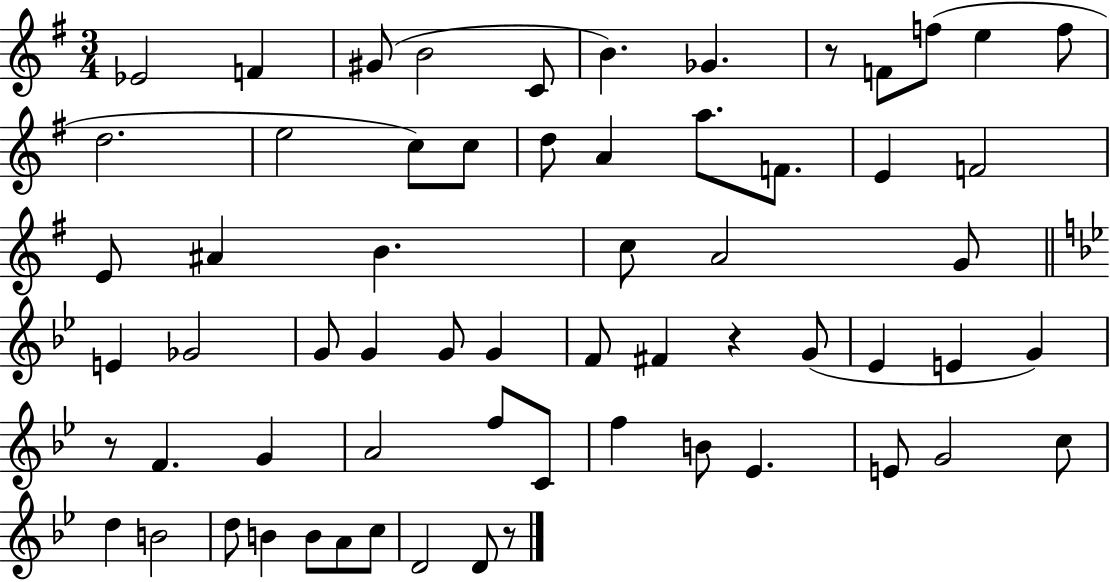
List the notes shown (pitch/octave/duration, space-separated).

Eb4/h F4/q G#4/e B4/h C4/e B4/q. Gb4/q. R/e F4/e F5/e E5/q F5/e D5/h. E5/h C5/e C5/e D5/e A4/q A5/e. F4/e. E4/q F4/h E4/e A#4/q B4/q. C5/e A4/h G4/e E4/q Gb4/h G4/e G4/q G4/e G4/q F4/e F#4/q R/q G4/e Eb4/q E4/q G4/q R/e F4/q. G4/q A4/h F5/e C4/e F5/q B4/e Eb4/q. E4/e G4/h C5/e D5/q B4/h D5/e B4/q B4/e A4/e C5/e D4/h D4/e R/e